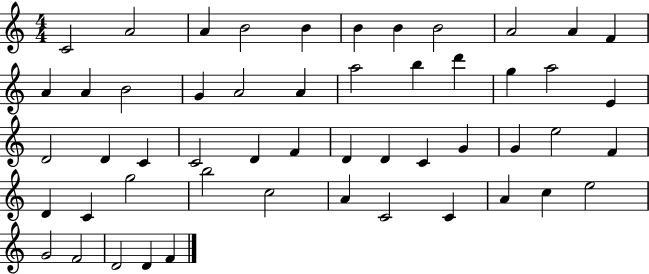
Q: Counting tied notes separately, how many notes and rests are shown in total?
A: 52